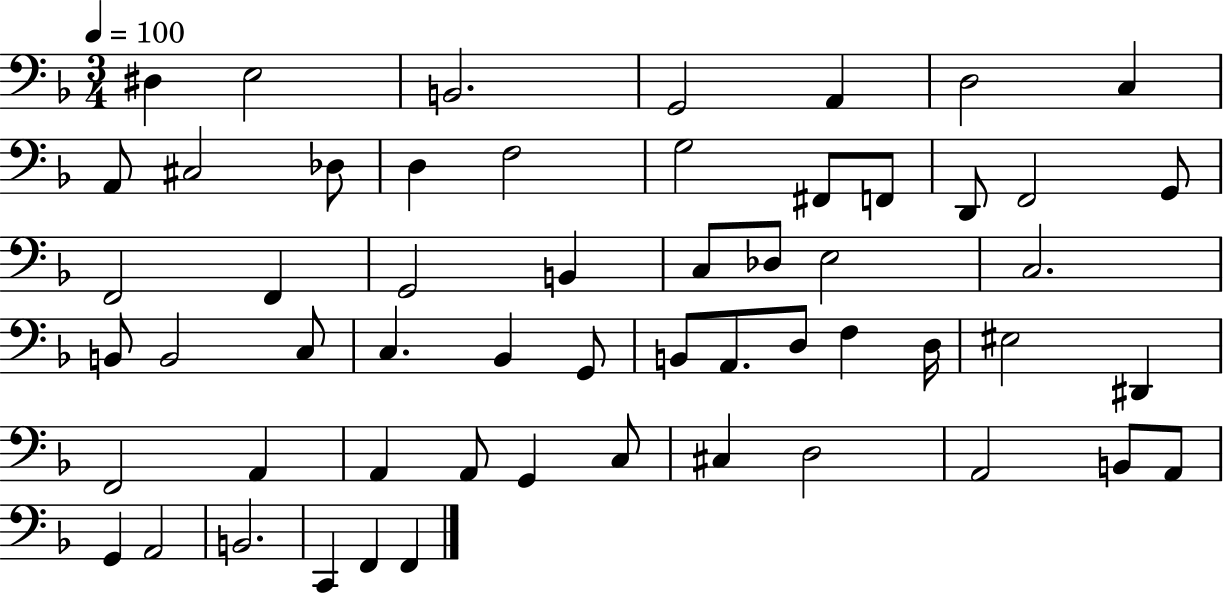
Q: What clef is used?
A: bass